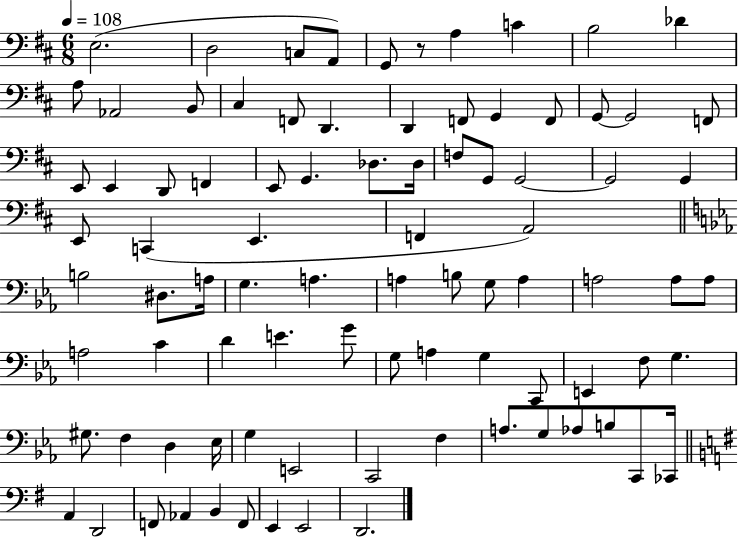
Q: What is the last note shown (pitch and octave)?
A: D2